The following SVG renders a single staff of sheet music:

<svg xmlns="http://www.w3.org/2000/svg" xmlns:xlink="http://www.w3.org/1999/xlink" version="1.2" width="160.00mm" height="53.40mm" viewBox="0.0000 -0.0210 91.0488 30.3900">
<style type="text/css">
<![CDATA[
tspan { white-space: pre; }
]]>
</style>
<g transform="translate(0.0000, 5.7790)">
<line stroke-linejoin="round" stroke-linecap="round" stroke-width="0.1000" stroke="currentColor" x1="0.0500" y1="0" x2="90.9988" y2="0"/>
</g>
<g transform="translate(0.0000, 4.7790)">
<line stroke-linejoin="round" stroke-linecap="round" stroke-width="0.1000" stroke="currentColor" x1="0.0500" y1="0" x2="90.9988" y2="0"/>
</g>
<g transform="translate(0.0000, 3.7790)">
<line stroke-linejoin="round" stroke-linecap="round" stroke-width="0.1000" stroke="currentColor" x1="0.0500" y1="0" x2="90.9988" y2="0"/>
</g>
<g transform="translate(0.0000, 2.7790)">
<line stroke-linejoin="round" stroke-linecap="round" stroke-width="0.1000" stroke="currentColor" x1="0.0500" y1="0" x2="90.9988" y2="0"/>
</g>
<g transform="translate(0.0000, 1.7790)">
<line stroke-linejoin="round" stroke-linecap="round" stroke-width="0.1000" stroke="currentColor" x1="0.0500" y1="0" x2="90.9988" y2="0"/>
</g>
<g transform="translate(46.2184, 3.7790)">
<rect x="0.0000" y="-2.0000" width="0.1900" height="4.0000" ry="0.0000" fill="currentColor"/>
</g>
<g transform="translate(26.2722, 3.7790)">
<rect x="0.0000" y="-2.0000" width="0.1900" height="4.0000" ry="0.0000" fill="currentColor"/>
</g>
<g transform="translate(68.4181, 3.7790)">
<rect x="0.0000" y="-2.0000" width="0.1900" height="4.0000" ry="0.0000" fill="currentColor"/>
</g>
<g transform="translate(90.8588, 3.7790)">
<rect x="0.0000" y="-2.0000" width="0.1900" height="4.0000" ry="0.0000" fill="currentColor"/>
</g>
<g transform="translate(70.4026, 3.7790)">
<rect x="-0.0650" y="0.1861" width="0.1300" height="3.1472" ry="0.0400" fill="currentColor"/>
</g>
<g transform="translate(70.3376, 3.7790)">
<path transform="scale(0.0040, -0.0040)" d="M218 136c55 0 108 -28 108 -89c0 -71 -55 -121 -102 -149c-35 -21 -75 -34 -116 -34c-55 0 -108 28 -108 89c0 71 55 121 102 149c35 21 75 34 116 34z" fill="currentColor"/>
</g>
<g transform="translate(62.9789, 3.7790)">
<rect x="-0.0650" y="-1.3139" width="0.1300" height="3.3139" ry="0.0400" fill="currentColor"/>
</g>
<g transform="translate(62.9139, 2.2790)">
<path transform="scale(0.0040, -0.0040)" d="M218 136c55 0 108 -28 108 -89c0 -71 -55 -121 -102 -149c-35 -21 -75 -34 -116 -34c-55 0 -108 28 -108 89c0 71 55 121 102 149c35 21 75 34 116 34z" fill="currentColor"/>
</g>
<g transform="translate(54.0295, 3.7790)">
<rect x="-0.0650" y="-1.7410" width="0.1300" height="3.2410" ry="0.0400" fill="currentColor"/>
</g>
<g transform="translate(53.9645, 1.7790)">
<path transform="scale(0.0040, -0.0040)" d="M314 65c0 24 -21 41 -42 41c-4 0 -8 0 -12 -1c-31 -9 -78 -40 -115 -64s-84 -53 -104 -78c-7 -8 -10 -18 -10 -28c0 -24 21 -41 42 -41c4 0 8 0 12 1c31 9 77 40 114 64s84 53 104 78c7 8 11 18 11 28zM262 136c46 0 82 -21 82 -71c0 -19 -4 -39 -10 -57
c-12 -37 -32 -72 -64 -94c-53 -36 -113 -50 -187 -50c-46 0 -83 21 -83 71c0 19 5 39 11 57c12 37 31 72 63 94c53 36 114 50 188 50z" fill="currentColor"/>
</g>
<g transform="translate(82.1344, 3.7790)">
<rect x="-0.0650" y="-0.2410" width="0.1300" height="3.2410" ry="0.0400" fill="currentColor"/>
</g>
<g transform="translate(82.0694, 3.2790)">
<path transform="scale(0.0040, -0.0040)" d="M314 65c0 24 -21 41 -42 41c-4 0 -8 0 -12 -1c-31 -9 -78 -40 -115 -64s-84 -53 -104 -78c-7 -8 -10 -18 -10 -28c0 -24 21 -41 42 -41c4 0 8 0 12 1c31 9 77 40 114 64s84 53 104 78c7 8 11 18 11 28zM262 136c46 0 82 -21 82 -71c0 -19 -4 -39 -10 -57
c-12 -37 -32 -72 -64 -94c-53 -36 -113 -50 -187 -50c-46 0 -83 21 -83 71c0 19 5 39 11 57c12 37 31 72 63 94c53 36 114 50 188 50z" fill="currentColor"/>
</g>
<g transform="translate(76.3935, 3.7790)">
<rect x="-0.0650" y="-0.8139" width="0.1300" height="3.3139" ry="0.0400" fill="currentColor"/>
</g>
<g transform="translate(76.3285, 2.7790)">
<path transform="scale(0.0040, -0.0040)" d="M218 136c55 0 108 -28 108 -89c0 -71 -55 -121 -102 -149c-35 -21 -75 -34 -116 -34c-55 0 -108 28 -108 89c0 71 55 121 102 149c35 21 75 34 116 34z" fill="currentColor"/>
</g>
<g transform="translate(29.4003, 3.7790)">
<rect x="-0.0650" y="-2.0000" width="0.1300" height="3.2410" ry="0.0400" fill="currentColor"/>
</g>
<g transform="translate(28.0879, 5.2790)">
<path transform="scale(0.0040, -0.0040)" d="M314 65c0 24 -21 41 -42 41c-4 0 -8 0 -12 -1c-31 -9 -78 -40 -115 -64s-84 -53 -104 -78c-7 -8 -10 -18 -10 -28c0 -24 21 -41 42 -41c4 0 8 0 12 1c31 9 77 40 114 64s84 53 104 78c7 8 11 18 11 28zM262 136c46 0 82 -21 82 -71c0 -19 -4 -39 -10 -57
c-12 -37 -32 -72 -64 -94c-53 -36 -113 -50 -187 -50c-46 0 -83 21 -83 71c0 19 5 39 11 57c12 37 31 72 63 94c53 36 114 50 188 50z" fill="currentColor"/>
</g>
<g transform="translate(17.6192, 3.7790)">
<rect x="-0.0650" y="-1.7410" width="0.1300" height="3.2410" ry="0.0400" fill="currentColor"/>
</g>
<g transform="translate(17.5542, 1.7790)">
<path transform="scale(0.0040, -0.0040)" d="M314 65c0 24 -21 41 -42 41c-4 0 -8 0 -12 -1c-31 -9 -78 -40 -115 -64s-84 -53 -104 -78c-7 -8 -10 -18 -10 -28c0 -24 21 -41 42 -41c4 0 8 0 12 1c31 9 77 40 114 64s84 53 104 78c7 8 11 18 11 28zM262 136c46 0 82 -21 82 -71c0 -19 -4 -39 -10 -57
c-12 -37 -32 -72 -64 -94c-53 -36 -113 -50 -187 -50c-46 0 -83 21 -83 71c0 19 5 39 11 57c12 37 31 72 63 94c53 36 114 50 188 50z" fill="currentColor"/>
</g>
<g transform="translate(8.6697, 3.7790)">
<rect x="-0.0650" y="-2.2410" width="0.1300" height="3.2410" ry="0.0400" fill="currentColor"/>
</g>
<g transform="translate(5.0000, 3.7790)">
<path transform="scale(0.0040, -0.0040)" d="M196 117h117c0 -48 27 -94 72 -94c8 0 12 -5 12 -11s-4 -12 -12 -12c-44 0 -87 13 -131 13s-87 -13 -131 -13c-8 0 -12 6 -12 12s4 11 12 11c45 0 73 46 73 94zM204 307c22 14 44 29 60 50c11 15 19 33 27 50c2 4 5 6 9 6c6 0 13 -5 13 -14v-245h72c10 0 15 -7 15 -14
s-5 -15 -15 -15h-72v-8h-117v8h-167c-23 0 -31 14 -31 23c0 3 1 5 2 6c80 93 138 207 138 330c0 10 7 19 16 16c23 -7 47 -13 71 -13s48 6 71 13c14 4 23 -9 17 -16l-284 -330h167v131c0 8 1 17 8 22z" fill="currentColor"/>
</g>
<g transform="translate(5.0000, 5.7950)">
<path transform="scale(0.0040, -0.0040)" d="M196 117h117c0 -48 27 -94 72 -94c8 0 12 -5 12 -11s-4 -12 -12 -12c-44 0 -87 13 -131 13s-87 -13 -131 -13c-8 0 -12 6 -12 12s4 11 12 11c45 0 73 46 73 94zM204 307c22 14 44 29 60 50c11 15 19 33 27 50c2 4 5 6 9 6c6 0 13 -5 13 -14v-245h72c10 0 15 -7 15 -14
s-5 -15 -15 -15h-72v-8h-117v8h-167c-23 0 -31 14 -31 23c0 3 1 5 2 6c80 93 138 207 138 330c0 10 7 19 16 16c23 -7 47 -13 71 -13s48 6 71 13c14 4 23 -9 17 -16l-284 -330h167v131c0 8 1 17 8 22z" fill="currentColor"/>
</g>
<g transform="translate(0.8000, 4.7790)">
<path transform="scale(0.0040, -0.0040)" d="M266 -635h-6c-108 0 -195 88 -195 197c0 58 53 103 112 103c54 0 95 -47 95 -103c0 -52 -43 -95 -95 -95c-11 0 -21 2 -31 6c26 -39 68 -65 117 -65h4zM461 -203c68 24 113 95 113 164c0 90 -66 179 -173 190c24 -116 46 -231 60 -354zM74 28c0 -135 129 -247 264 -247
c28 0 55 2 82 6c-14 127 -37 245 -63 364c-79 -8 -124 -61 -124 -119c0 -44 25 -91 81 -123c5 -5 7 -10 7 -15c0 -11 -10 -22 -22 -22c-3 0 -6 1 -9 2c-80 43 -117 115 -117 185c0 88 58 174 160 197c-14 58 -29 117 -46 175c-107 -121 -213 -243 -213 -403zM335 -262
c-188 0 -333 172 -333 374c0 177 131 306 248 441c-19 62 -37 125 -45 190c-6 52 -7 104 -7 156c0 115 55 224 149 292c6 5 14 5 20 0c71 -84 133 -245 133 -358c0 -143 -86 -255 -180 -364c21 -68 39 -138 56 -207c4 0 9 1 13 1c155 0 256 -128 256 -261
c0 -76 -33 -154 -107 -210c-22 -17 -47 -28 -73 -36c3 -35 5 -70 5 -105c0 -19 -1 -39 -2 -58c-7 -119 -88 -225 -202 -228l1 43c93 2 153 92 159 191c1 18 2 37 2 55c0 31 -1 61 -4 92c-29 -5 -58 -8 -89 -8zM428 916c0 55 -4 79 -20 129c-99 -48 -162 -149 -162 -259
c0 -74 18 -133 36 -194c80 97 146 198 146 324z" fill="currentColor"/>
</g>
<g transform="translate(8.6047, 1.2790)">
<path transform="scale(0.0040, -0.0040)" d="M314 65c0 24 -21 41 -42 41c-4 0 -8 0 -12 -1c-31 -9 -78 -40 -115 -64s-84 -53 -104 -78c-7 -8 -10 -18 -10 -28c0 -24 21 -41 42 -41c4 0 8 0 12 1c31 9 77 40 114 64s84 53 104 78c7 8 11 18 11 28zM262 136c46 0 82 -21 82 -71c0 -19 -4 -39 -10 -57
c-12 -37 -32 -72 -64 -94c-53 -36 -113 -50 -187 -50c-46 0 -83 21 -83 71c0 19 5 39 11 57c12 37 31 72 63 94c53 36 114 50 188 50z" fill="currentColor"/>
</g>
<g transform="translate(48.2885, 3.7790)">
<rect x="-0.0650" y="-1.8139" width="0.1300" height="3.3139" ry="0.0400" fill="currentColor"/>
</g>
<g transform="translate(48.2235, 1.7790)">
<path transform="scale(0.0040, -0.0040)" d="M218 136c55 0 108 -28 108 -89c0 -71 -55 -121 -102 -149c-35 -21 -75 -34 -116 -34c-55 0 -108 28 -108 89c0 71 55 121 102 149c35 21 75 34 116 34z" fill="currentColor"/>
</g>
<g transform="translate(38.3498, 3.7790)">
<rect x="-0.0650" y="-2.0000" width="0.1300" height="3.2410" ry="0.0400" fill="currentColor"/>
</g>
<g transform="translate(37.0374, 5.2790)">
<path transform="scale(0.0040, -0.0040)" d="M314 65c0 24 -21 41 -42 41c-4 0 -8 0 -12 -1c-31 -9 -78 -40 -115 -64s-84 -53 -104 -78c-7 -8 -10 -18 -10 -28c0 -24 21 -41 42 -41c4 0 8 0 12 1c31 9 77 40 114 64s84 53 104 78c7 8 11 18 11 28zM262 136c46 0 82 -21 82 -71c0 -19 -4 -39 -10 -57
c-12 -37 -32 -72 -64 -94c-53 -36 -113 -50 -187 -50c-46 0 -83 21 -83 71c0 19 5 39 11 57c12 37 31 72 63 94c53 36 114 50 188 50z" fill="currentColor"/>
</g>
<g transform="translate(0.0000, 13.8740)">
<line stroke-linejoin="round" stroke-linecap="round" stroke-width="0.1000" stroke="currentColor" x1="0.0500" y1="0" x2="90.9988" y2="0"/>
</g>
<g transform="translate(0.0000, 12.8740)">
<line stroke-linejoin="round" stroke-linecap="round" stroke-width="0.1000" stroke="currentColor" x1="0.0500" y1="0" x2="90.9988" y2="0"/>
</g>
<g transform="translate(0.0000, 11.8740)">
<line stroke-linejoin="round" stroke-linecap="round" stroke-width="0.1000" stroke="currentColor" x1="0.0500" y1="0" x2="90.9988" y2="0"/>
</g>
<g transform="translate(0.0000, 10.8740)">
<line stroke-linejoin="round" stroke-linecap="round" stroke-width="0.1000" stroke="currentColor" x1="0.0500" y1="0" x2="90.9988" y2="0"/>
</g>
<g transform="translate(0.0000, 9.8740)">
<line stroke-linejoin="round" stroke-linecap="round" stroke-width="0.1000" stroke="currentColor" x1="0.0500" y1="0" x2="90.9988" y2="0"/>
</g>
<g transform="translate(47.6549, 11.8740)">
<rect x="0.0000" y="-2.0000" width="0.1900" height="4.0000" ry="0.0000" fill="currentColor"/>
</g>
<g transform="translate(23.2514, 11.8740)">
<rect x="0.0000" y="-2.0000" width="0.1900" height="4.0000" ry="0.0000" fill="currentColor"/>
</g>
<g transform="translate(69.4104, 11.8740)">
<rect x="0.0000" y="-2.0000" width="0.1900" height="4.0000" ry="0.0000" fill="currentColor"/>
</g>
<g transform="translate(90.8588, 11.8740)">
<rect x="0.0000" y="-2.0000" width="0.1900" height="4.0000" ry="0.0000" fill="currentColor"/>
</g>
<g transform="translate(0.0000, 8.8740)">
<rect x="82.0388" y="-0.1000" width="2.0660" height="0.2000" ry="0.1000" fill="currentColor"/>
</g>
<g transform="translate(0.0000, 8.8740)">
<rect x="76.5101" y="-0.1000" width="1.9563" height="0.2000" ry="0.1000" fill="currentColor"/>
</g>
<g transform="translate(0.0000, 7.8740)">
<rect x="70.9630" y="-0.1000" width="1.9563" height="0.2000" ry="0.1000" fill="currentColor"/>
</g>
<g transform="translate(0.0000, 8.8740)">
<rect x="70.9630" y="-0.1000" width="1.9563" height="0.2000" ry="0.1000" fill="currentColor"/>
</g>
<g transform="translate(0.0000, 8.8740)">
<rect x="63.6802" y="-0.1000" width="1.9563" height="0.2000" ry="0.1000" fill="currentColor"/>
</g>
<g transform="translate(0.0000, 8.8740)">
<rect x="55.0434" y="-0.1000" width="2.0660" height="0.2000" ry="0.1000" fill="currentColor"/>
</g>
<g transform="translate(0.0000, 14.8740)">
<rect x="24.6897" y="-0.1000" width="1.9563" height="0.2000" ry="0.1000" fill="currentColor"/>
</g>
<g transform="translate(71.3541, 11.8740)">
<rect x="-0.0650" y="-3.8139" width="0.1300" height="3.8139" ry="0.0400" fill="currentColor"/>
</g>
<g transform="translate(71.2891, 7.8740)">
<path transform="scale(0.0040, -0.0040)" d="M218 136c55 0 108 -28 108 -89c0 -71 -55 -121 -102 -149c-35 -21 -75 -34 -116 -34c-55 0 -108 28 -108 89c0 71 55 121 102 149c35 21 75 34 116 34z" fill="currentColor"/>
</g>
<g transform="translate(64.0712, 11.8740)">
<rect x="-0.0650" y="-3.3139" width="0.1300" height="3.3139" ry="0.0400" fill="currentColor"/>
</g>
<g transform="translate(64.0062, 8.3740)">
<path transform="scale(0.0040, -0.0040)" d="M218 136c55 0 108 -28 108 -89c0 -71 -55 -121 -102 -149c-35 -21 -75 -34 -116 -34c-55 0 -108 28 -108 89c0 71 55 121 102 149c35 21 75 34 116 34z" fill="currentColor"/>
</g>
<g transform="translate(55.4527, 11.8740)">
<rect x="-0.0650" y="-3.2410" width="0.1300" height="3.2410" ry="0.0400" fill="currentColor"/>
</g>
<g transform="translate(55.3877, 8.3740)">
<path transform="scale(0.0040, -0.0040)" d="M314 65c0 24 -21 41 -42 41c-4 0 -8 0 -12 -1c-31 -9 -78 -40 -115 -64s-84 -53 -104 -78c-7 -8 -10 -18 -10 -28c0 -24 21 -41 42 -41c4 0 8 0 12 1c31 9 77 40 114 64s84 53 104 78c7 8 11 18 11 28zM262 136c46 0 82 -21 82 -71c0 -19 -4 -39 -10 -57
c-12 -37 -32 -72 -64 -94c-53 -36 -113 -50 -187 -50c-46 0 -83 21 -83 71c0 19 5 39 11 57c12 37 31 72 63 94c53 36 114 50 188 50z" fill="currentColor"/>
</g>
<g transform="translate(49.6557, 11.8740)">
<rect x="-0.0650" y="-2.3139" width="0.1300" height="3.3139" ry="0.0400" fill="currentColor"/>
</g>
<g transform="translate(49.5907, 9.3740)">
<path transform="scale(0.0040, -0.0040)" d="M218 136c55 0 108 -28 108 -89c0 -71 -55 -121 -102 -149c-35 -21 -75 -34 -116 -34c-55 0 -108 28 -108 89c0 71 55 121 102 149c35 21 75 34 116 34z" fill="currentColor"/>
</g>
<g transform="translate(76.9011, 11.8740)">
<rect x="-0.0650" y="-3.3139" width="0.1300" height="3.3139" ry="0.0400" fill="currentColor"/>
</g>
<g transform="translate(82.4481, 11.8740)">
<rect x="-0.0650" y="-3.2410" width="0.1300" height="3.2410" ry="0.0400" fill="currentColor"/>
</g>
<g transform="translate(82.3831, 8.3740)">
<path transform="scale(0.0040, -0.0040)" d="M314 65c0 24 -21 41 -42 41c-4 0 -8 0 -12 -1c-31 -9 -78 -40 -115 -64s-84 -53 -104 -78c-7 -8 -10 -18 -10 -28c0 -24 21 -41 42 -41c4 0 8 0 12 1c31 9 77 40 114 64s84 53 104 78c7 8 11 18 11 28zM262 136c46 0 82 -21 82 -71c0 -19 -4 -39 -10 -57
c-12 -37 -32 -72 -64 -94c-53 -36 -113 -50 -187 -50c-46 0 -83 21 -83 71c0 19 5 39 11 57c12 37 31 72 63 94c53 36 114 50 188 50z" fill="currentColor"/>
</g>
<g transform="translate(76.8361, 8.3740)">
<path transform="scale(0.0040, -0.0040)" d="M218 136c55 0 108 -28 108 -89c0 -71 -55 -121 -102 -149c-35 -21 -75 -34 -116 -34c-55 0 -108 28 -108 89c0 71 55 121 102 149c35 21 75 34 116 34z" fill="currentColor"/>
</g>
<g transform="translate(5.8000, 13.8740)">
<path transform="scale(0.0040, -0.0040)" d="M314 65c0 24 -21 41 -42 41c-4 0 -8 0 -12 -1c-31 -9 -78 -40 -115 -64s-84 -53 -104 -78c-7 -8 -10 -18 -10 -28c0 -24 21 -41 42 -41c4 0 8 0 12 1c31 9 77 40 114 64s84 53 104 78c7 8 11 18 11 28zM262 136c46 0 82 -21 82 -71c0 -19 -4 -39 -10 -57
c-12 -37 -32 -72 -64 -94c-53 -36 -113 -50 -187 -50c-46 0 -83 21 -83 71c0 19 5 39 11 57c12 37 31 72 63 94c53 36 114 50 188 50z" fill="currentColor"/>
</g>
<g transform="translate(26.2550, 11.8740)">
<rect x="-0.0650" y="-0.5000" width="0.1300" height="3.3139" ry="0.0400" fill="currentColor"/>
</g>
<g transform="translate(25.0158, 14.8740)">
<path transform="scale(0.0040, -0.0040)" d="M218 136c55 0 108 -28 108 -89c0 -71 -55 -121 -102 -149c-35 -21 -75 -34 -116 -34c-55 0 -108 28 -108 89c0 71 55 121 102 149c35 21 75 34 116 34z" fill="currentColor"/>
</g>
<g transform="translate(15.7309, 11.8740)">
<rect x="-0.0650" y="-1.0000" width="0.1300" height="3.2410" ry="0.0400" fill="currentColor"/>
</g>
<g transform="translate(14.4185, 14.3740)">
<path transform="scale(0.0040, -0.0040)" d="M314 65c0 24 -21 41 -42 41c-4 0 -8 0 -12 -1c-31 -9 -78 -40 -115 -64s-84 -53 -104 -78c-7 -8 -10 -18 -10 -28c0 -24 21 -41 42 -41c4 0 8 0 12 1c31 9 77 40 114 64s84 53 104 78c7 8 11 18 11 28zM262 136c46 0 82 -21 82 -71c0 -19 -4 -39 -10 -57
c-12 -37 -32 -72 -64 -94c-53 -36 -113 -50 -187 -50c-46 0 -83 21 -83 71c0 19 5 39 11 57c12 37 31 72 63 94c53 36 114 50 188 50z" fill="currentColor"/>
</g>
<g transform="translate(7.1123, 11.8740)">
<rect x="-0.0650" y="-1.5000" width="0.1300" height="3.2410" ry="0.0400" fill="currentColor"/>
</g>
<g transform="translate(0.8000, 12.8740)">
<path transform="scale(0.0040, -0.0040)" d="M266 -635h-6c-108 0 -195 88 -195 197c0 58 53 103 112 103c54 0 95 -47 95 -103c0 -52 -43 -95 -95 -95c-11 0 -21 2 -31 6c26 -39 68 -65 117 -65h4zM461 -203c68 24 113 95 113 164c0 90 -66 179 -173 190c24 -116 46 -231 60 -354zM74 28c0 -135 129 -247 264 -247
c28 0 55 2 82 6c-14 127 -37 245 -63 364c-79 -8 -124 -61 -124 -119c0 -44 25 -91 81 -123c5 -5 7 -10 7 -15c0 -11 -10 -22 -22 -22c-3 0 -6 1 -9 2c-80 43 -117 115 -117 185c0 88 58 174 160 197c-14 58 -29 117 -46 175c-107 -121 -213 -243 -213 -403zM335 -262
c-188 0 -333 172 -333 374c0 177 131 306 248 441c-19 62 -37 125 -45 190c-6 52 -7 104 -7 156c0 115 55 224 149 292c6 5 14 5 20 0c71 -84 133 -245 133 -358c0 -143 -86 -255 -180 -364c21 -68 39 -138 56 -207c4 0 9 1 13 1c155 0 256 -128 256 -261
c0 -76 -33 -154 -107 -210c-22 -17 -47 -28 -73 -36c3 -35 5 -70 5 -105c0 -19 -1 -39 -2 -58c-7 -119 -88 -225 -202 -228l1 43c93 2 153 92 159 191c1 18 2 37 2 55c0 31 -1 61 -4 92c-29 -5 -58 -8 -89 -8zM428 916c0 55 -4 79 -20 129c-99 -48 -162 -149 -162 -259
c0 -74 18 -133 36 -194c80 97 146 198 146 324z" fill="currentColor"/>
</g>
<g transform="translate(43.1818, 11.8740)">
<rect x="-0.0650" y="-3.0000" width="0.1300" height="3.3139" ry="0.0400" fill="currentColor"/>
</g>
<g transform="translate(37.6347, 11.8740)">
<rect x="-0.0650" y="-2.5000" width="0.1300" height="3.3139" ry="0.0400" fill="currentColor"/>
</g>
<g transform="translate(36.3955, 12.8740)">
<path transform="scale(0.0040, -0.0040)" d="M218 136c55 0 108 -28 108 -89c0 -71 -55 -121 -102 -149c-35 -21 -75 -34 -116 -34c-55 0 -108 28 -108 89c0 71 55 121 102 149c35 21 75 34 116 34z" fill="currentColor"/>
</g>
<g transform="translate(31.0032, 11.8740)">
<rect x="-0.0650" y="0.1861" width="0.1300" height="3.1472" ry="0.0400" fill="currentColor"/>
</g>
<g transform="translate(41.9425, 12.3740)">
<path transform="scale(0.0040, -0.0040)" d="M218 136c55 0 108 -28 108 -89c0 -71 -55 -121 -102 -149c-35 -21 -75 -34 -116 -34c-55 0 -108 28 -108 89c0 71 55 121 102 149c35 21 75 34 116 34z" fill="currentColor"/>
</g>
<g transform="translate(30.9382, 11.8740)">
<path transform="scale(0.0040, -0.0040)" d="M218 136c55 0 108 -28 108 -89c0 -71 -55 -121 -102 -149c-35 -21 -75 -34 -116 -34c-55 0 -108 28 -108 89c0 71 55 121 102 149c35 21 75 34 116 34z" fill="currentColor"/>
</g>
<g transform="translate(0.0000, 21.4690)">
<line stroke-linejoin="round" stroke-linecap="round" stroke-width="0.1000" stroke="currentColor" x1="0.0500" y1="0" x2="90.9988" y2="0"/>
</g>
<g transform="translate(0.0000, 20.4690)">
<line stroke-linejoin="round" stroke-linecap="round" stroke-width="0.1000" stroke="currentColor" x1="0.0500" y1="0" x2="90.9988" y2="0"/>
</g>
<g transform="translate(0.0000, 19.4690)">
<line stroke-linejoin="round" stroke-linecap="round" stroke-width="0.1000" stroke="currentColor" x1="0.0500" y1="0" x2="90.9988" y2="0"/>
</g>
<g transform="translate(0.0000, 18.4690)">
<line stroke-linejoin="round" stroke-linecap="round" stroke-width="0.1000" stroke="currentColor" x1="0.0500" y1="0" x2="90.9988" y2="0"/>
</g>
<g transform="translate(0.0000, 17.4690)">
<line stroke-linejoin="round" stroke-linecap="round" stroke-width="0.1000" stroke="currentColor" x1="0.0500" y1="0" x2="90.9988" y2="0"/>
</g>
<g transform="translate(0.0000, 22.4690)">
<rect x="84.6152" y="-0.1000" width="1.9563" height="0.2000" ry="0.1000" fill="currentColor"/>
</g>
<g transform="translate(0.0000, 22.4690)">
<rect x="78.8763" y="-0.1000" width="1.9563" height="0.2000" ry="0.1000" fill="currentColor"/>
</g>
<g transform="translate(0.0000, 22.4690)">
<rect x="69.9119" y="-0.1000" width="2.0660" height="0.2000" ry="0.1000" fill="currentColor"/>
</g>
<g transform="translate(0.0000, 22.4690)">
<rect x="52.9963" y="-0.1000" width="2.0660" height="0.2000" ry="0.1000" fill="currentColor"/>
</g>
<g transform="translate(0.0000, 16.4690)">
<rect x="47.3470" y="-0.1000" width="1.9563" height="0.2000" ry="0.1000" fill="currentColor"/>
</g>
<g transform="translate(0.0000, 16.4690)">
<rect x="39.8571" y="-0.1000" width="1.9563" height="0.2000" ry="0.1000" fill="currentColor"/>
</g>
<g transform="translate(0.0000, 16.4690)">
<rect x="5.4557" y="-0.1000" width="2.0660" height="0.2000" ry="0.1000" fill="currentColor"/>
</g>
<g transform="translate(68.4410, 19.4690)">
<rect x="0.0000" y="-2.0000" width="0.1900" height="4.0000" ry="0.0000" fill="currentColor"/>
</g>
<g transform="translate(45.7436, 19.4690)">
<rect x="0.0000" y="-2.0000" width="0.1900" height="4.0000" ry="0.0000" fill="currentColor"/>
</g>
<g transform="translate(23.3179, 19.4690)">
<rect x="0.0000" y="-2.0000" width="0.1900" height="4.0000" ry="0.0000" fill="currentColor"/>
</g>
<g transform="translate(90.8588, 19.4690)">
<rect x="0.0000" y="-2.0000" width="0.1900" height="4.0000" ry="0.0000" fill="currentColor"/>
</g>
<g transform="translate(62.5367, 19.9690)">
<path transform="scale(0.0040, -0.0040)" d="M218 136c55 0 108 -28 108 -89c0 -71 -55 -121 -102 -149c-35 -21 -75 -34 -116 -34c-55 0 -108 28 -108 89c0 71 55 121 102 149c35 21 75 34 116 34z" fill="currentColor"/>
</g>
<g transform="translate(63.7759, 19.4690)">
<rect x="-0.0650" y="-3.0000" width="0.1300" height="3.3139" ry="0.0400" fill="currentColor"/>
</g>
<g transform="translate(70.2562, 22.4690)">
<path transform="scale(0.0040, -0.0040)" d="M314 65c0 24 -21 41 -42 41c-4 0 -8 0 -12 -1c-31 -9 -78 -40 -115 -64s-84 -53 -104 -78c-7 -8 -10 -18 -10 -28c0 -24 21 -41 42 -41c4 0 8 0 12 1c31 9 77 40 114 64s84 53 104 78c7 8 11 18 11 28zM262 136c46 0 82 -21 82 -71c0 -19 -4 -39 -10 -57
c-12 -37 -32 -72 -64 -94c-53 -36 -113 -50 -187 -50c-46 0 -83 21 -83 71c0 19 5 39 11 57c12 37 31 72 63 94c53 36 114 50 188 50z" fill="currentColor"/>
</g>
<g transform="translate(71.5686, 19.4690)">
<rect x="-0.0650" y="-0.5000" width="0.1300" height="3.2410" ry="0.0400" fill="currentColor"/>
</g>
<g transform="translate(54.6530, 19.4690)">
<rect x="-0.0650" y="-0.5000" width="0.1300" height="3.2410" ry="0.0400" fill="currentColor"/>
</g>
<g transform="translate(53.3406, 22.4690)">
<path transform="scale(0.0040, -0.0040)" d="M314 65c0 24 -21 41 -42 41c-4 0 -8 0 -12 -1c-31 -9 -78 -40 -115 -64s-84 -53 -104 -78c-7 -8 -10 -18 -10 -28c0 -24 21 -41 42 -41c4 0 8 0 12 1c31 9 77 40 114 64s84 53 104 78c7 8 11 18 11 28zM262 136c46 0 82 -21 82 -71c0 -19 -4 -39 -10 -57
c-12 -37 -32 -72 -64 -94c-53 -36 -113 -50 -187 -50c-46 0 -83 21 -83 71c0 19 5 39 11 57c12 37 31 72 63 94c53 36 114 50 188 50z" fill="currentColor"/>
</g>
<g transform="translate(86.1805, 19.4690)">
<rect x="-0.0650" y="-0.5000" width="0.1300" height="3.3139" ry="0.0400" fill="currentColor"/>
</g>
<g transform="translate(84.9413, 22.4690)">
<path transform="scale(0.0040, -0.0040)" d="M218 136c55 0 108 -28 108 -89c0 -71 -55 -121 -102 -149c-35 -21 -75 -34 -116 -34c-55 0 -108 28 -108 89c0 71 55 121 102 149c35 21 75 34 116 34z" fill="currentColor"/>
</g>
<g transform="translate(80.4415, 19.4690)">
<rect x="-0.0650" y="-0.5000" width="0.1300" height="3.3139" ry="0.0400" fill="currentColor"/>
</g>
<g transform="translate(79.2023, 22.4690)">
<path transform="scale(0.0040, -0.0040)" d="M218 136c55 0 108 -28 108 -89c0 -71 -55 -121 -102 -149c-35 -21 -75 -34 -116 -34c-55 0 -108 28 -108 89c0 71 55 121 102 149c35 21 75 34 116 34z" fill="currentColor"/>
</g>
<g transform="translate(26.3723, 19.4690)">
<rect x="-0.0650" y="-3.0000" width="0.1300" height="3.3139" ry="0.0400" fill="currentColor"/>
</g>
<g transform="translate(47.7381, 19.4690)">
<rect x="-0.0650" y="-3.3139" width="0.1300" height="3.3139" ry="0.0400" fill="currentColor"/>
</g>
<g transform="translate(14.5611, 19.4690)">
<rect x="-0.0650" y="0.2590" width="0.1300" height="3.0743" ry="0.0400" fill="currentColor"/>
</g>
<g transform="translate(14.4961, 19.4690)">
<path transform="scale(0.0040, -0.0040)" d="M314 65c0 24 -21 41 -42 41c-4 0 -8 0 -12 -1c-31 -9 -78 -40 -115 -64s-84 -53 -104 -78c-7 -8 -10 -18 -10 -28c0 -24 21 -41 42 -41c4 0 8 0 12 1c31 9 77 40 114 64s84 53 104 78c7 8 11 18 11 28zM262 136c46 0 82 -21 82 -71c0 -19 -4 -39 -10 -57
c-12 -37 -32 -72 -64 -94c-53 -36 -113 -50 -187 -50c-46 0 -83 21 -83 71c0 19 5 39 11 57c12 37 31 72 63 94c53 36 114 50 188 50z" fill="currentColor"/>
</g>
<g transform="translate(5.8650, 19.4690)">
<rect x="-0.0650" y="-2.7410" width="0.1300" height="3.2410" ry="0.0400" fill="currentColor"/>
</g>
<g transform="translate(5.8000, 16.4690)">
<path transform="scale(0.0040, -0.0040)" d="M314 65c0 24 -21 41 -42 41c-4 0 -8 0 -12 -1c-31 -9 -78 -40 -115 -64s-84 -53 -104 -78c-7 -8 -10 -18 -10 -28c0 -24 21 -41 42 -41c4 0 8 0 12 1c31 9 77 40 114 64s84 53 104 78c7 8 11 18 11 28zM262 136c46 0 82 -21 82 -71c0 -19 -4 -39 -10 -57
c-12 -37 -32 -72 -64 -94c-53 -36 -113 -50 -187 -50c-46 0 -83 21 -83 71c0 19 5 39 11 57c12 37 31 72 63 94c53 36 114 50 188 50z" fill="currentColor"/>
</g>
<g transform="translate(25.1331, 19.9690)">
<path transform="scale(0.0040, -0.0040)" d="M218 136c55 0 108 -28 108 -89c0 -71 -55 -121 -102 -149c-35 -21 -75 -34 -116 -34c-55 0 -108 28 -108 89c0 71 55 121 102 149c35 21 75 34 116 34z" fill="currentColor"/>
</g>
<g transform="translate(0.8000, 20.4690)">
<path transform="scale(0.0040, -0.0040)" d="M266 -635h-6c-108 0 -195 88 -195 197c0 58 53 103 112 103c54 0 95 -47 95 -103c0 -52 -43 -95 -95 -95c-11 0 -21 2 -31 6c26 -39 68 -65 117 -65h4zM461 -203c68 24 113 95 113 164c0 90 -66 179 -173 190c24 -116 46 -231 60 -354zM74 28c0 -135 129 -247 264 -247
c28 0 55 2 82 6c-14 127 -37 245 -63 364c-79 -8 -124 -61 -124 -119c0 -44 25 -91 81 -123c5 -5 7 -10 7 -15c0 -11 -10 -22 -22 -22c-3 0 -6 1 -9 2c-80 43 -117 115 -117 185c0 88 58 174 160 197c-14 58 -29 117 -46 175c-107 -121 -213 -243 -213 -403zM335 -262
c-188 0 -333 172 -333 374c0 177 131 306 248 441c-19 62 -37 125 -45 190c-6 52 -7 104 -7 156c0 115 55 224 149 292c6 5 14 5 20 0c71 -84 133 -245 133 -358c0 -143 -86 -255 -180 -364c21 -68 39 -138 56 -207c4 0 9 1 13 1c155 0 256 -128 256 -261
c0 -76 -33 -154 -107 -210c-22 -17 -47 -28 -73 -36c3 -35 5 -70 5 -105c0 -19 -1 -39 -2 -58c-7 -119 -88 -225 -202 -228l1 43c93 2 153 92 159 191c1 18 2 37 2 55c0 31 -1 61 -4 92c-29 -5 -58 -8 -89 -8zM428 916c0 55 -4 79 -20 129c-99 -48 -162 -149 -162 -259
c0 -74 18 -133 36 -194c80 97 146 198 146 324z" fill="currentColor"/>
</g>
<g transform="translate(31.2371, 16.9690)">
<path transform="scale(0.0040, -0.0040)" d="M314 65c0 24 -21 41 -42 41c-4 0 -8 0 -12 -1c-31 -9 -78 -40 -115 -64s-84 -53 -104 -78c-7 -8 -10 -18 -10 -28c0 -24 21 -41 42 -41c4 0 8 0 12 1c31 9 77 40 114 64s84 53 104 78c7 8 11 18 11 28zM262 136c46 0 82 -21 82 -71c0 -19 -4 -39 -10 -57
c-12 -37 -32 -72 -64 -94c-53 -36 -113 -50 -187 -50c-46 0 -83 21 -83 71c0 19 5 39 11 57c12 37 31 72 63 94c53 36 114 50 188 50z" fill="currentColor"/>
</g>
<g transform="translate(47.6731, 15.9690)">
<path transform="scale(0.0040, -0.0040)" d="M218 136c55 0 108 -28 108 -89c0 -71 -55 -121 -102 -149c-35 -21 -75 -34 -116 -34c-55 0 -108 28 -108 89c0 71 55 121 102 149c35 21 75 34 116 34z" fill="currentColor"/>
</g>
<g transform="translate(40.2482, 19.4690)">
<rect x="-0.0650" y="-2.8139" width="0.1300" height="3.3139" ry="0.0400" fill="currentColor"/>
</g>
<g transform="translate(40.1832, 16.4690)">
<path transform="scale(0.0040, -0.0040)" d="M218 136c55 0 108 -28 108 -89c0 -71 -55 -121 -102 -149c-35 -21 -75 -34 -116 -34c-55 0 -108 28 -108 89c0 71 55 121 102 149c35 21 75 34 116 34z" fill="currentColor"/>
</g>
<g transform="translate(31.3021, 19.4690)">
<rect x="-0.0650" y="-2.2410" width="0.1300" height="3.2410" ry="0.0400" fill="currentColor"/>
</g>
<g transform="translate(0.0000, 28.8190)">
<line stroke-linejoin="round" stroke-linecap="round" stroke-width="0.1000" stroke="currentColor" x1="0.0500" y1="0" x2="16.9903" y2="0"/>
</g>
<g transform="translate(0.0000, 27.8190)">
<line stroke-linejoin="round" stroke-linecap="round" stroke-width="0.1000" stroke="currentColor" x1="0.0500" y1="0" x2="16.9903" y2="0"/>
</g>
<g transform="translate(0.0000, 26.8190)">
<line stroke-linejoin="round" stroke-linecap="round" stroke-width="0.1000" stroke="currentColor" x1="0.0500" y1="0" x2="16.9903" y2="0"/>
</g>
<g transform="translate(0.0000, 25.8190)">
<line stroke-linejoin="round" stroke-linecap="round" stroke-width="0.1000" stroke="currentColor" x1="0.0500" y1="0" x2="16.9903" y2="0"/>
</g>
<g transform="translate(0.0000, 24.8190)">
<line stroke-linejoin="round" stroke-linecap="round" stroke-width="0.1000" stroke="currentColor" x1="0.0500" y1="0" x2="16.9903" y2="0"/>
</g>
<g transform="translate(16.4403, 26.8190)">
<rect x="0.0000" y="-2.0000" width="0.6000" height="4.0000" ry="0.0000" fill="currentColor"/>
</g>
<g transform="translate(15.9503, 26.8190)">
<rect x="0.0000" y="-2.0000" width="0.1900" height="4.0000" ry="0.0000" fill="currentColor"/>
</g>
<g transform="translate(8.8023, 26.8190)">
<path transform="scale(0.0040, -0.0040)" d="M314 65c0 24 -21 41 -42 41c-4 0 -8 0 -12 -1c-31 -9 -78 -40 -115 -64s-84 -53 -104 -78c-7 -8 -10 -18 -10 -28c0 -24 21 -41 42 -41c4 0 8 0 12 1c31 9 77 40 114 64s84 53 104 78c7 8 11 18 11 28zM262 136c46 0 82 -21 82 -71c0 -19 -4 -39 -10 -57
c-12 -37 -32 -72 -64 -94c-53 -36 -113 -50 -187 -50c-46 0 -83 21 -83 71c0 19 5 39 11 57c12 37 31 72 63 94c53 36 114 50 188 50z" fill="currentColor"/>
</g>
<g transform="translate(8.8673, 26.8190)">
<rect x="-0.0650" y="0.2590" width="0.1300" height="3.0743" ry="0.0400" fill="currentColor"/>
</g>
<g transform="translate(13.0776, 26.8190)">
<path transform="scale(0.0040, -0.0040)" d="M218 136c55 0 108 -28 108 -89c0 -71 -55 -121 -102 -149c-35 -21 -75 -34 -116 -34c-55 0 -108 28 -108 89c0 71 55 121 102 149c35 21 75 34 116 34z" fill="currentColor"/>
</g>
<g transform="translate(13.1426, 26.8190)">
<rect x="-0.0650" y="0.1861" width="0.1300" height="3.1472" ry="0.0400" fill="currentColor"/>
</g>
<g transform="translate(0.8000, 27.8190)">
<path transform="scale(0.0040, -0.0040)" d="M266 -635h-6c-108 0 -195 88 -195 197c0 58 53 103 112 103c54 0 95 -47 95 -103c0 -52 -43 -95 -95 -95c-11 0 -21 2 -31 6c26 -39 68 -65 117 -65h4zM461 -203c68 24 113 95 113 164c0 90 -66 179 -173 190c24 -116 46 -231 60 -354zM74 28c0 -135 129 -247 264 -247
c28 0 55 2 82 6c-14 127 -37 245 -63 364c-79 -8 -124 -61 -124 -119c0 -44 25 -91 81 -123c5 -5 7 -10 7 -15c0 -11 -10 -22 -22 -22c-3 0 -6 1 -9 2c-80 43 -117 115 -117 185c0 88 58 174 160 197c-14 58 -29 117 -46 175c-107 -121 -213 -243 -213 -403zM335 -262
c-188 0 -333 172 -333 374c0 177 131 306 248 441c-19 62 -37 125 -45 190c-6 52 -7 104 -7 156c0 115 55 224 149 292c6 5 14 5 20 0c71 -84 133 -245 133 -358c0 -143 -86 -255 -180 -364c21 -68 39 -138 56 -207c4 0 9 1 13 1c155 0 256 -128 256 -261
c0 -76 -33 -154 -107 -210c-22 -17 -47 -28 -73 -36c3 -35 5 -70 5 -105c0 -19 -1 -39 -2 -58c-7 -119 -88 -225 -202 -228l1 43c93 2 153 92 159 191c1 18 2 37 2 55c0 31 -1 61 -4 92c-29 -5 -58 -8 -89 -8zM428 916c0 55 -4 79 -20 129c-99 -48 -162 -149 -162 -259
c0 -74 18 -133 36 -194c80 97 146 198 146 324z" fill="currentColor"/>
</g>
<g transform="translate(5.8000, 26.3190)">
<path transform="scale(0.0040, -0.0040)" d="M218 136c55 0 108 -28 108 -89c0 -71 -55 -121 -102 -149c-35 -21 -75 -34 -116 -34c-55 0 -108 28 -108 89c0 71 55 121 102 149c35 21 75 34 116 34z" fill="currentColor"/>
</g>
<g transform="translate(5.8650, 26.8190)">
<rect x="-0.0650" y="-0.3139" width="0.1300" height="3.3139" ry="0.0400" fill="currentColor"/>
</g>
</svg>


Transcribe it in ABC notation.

X:1
T:
M:4/4
L:1/8
K:C
g4 f4 | F4 F4 | f2 f4 e2 | B2 d2 c4 |
E4 D4 | C2 B2 G2 A2 | g2 b4 b2 | c'2 b2 b4 |
a4 B4 | A2 g4 a2 | b2 C4 A2 | C4 C2 C2 |
c2 B4 B2 |]